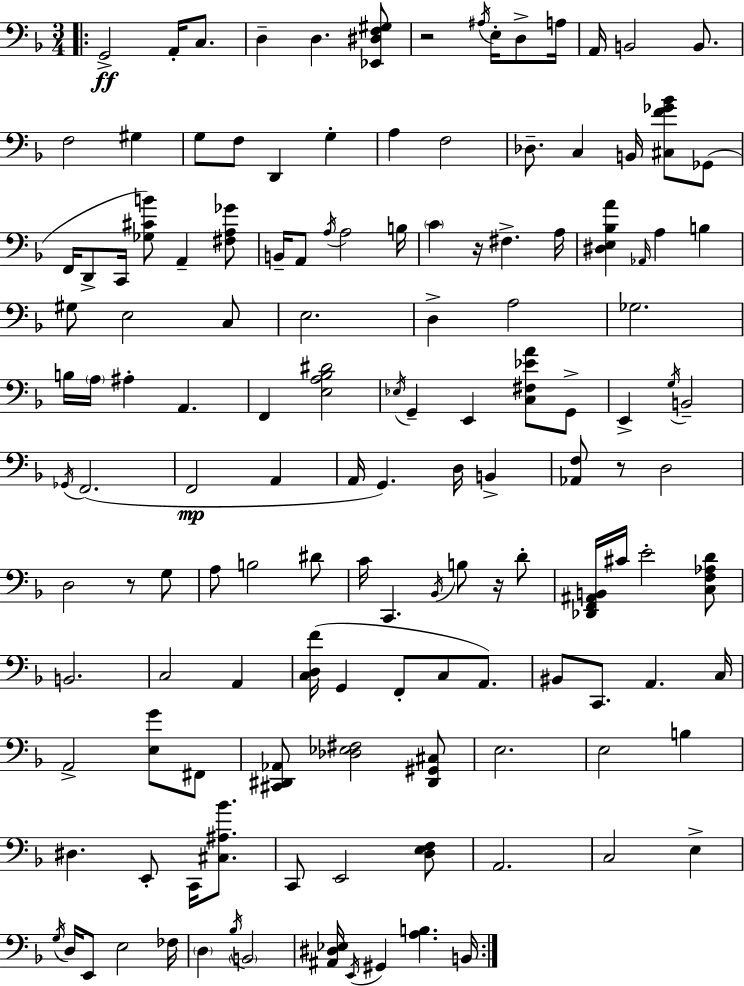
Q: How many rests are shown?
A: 5